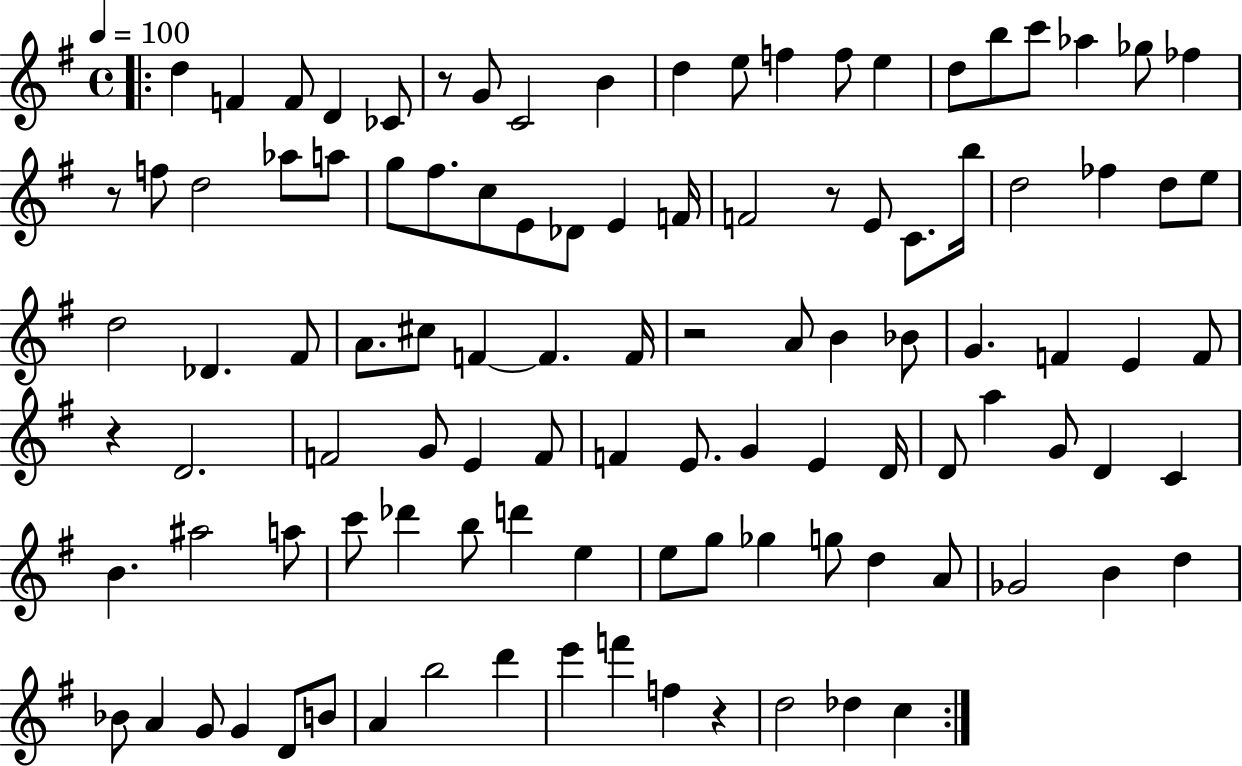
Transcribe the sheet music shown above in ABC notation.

X:1
T:
M:C
L:1/8
Q:1/4=100
K:G
|: d2 =F2 =F D2 _C | z G C4 B2 | d2 e =f2 =f e2 | d b c' _a2 _g _f2 |
z =f d4 _a =a | g f3/2 c E _D E2 =F/2 | =F4 z E C3/2 b/2 | d4 _f2 d e |
d4 _D3 F | A3/2 ^c =F2- =F3 =F/2 | z4 A B2 _B | G3 =F2 E2 =F |
z2 D6 | =F4 G E2 =F | =F2 E3/2 G2 E2 D/2 | D a2 G D2 C2 |
B3 ^a4 =a | c' _d'2 b =d'2 e2 | e g _g2 =g d2 A | _G4 B2 d2 |
_B A2 G G2 D =B | A2 b4 d'2 | e'2 =f'2 =f2 z2 | d4 _d2 c2 :|